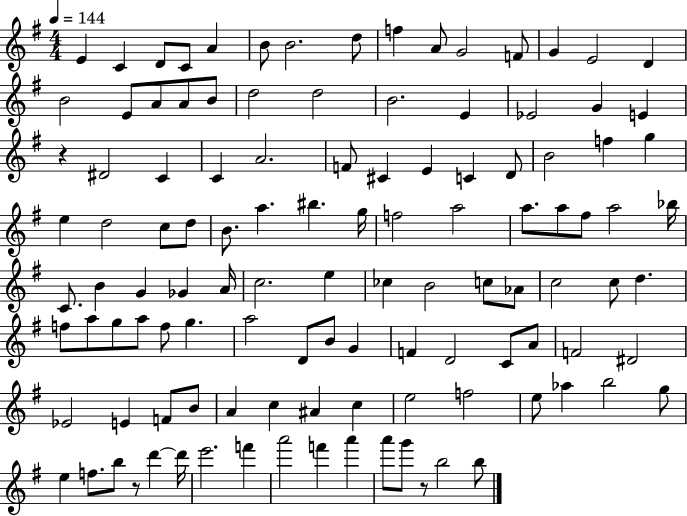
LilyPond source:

{
  \clef treble
  \numericTimeSignature
  \time 4/4
  \key g \major
  \tempo 4 = 144
  e'4 c'4 d'8 c'8 a'4 | b'8 b'2. d''8 | f''4 a'8 g'2 f'8 | g'4 e'2 d'4 | \break b'2 e'8 a'8 a'8 b'8 | d''2 d''2 | b'2. e'4 | ees'2 g'4 e'4 | \break r4 dis'2 c'4 | c'4 a'2. | f'8 cis'4 e'4 c'4 d'8 | b'2 f''4 g''4 | \break e''4 d''2 c''8 d''8 | b'8. a''4. bis''4. g''16 | f''2 a''2 | a''8. a''8 fis''8 a''2 bes''16 | \break c'8. b'4 g'4 ges'4 a'16 | c''2. e''4 | ces''4 b'2 c''8 aes'8 | c''2 c''8 d''4. | \break f''8 a''8 g''8 a''8 f''8 g''4. | a''2 d'8 b'8 g'4 | f'4 d'2 c'8 a'8 | f'2 dis'2 | \break ees'2 e'4 f'8 b'8 | a'4 c''4 ais'4 c''4 | e''2 f''2 | e''8 aes''4 b''2 g''8 | \break e''4 f''8. b''8 r8 d'''4~ d'''16 | e'''2. f'''4 | a'''2 f'''4 a'''4 | a'''8 g'''8 r8 b''2 b''8 | \break \bar "|."
}